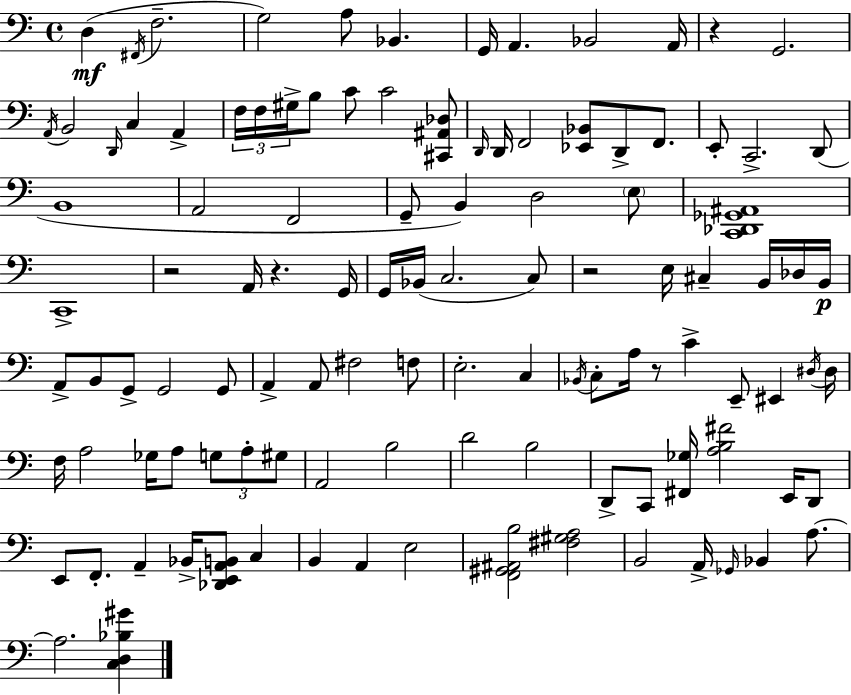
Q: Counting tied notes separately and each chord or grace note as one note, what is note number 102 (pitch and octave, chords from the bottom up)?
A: Gb2